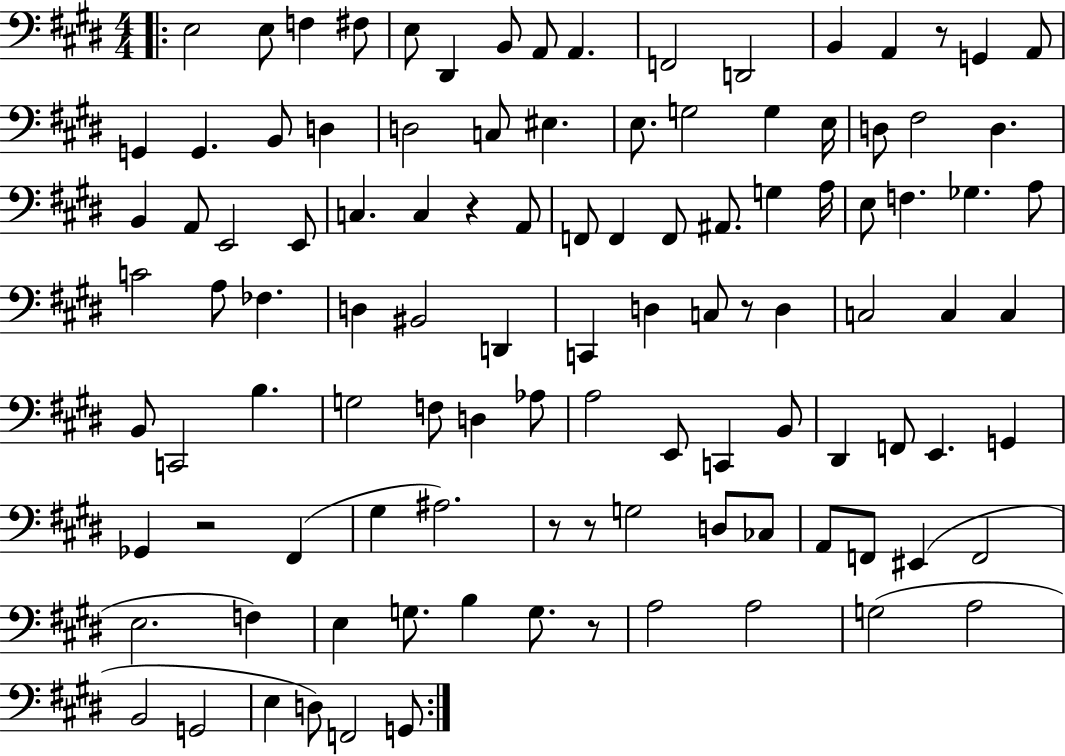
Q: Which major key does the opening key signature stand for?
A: E major